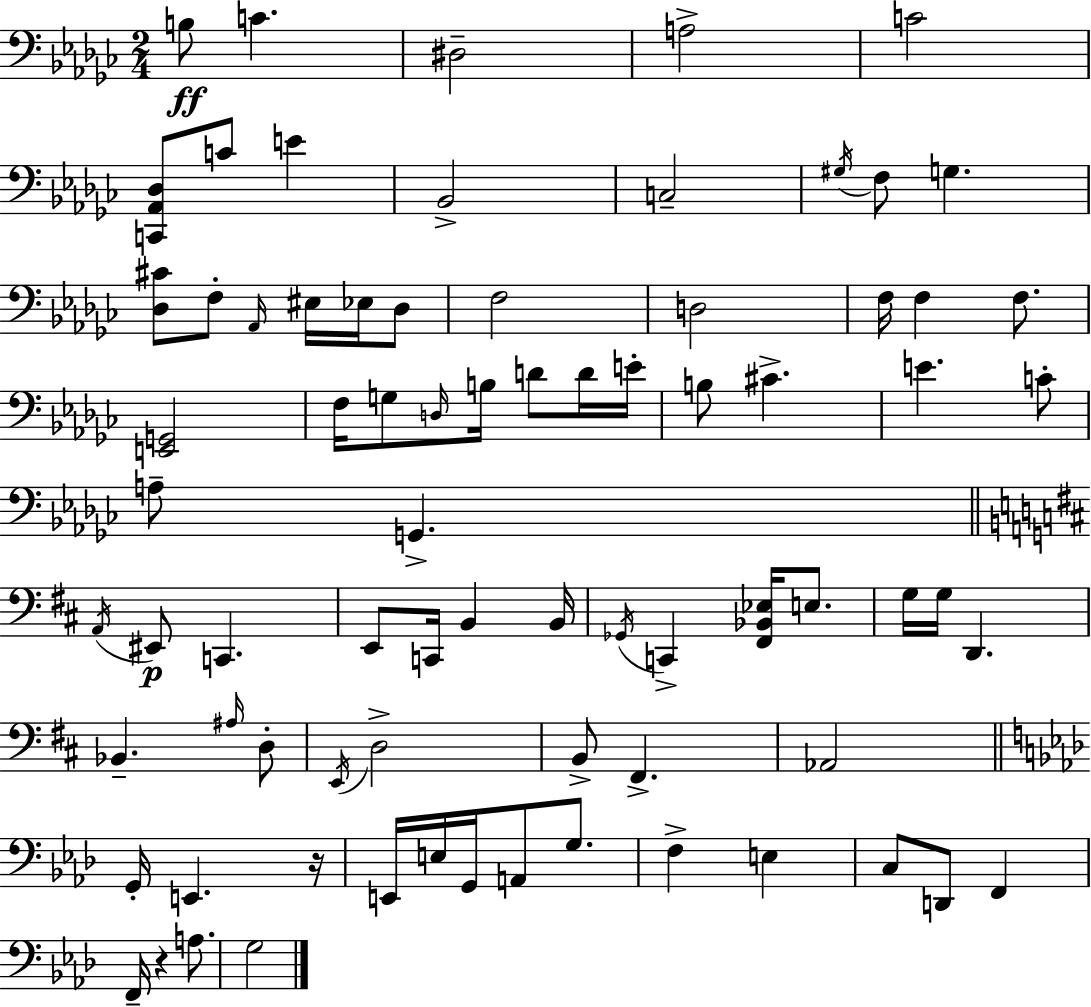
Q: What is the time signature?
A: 2/4